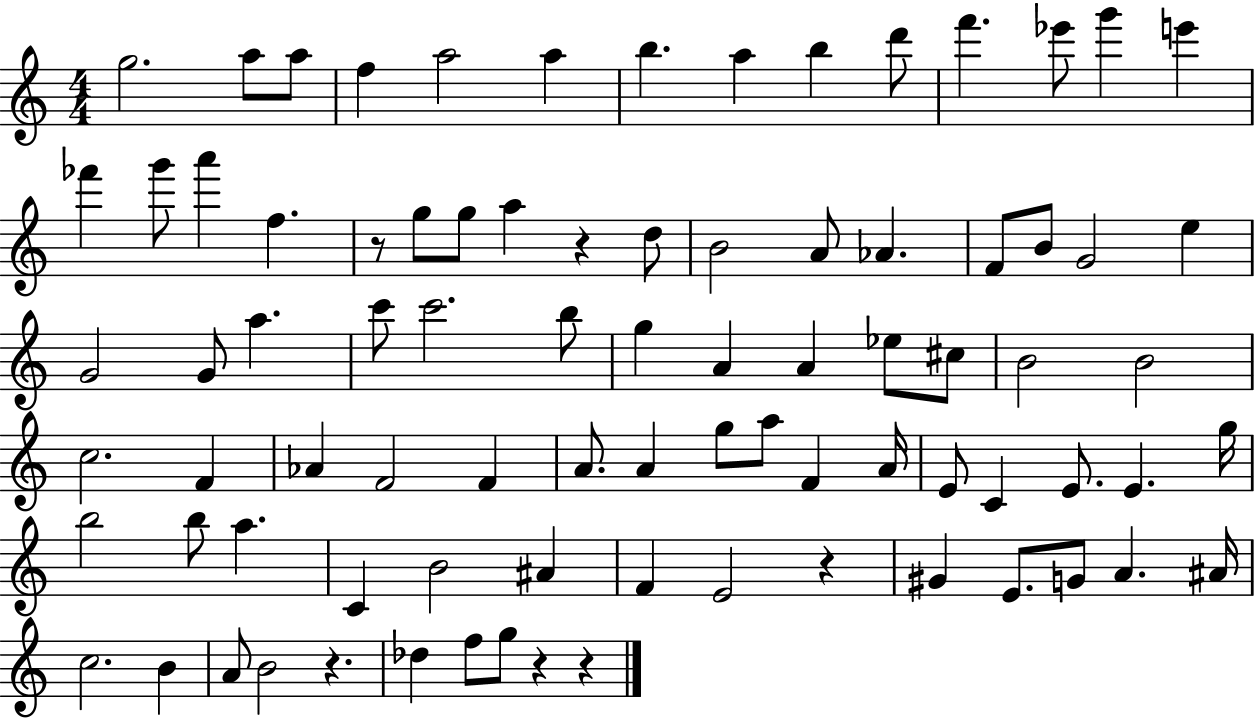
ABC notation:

X:1
T:
M:4/4
L:1/8
K:C
g6 a a | f2 a4 a2 | b3 a2 b2 d' | f'3 _e' g'2 =e'2 |
_f'2 g' a'2 =f3 | z g g a2 z2 d | B4 A _A3 | F B G4 e2 |
G4 G a3 | c' c'6 b | g2 A2 A2 _e ^c | B4 B4 |
c6 F2 | _A2 F4 F2 | A3/2 A2 g a F2 A/2 | E C2 E3/2 E3 g/2 |
b4 b a3 | C2 B4 ^A2 | F2 E4 z2 | ^G2 E3/2 =G A3 ^A/2 |
c6 B2 | A B4 z3 | _d2 f g z2 z2 |]